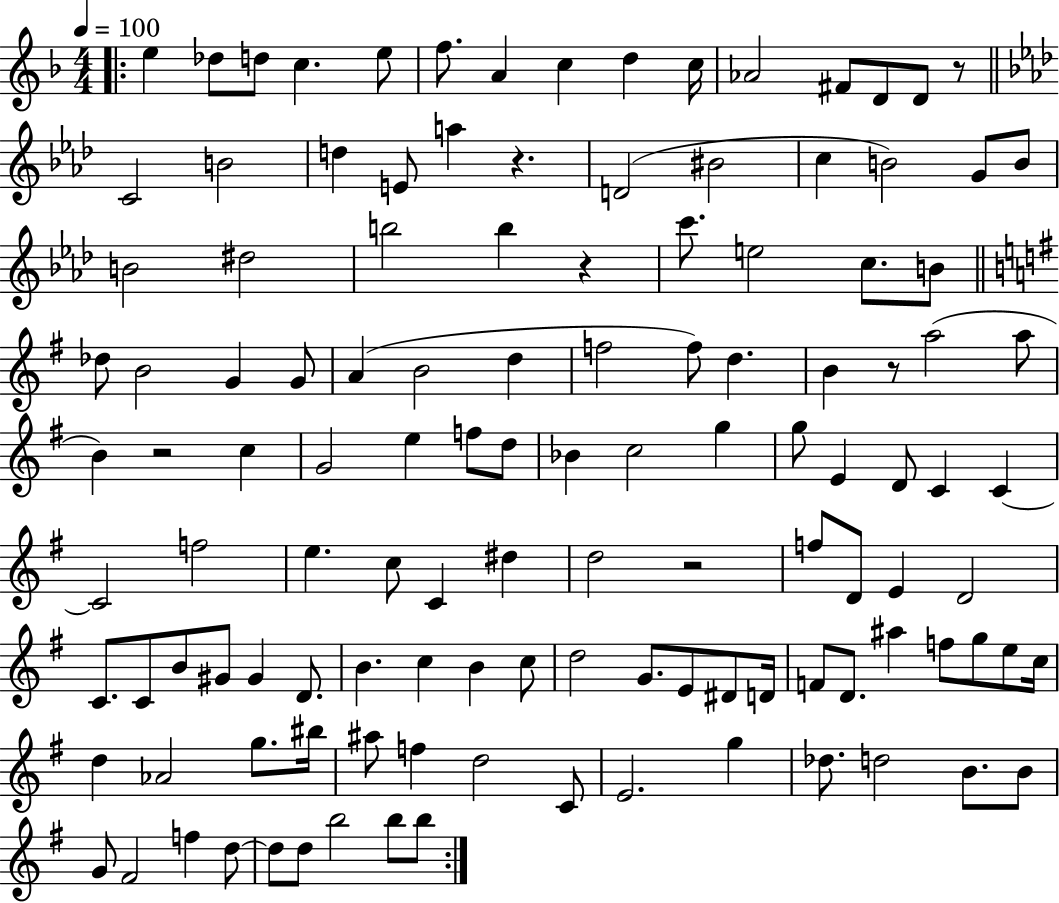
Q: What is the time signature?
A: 4/4